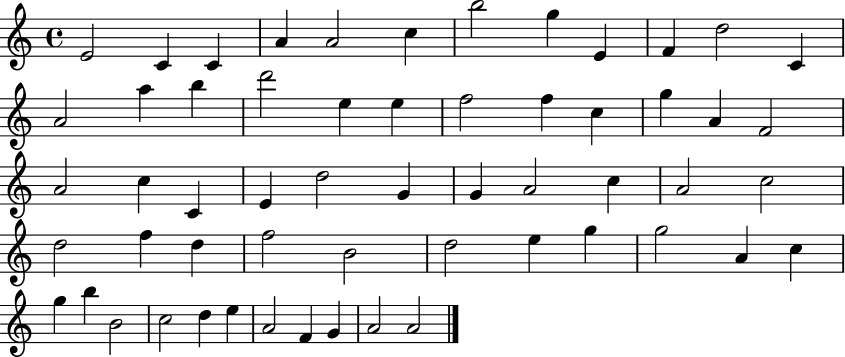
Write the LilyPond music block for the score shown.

{
  \clef treble
  \time 4/4
  \defaultTimeSignature
  \key c \major
  e'2 c'4 c'4 | a'4 a'2 c''4 | b''2 g''4 e'4 | f'4 d''2 c'4 | \break a'2 a''4 b''4 | d'''2 e''4 e''4 | f''2 f''4 c''4 | g''4 a'4 f'2 | \break a'2 c''4 c'4 | e'4 d''2 g'4 | g'4 a'2 c''4 | a'2 c''2 | \break d''2 f''4 d''4 | f''2 b'2 | d''2 e''4 g''4 | g''2 a'4 c''4 | \break g''4 b''4 b'2 | c''2 d''4 e''4 | a'2 f'4 g'4 | a'2 a'2 | \break \bar "|."
}